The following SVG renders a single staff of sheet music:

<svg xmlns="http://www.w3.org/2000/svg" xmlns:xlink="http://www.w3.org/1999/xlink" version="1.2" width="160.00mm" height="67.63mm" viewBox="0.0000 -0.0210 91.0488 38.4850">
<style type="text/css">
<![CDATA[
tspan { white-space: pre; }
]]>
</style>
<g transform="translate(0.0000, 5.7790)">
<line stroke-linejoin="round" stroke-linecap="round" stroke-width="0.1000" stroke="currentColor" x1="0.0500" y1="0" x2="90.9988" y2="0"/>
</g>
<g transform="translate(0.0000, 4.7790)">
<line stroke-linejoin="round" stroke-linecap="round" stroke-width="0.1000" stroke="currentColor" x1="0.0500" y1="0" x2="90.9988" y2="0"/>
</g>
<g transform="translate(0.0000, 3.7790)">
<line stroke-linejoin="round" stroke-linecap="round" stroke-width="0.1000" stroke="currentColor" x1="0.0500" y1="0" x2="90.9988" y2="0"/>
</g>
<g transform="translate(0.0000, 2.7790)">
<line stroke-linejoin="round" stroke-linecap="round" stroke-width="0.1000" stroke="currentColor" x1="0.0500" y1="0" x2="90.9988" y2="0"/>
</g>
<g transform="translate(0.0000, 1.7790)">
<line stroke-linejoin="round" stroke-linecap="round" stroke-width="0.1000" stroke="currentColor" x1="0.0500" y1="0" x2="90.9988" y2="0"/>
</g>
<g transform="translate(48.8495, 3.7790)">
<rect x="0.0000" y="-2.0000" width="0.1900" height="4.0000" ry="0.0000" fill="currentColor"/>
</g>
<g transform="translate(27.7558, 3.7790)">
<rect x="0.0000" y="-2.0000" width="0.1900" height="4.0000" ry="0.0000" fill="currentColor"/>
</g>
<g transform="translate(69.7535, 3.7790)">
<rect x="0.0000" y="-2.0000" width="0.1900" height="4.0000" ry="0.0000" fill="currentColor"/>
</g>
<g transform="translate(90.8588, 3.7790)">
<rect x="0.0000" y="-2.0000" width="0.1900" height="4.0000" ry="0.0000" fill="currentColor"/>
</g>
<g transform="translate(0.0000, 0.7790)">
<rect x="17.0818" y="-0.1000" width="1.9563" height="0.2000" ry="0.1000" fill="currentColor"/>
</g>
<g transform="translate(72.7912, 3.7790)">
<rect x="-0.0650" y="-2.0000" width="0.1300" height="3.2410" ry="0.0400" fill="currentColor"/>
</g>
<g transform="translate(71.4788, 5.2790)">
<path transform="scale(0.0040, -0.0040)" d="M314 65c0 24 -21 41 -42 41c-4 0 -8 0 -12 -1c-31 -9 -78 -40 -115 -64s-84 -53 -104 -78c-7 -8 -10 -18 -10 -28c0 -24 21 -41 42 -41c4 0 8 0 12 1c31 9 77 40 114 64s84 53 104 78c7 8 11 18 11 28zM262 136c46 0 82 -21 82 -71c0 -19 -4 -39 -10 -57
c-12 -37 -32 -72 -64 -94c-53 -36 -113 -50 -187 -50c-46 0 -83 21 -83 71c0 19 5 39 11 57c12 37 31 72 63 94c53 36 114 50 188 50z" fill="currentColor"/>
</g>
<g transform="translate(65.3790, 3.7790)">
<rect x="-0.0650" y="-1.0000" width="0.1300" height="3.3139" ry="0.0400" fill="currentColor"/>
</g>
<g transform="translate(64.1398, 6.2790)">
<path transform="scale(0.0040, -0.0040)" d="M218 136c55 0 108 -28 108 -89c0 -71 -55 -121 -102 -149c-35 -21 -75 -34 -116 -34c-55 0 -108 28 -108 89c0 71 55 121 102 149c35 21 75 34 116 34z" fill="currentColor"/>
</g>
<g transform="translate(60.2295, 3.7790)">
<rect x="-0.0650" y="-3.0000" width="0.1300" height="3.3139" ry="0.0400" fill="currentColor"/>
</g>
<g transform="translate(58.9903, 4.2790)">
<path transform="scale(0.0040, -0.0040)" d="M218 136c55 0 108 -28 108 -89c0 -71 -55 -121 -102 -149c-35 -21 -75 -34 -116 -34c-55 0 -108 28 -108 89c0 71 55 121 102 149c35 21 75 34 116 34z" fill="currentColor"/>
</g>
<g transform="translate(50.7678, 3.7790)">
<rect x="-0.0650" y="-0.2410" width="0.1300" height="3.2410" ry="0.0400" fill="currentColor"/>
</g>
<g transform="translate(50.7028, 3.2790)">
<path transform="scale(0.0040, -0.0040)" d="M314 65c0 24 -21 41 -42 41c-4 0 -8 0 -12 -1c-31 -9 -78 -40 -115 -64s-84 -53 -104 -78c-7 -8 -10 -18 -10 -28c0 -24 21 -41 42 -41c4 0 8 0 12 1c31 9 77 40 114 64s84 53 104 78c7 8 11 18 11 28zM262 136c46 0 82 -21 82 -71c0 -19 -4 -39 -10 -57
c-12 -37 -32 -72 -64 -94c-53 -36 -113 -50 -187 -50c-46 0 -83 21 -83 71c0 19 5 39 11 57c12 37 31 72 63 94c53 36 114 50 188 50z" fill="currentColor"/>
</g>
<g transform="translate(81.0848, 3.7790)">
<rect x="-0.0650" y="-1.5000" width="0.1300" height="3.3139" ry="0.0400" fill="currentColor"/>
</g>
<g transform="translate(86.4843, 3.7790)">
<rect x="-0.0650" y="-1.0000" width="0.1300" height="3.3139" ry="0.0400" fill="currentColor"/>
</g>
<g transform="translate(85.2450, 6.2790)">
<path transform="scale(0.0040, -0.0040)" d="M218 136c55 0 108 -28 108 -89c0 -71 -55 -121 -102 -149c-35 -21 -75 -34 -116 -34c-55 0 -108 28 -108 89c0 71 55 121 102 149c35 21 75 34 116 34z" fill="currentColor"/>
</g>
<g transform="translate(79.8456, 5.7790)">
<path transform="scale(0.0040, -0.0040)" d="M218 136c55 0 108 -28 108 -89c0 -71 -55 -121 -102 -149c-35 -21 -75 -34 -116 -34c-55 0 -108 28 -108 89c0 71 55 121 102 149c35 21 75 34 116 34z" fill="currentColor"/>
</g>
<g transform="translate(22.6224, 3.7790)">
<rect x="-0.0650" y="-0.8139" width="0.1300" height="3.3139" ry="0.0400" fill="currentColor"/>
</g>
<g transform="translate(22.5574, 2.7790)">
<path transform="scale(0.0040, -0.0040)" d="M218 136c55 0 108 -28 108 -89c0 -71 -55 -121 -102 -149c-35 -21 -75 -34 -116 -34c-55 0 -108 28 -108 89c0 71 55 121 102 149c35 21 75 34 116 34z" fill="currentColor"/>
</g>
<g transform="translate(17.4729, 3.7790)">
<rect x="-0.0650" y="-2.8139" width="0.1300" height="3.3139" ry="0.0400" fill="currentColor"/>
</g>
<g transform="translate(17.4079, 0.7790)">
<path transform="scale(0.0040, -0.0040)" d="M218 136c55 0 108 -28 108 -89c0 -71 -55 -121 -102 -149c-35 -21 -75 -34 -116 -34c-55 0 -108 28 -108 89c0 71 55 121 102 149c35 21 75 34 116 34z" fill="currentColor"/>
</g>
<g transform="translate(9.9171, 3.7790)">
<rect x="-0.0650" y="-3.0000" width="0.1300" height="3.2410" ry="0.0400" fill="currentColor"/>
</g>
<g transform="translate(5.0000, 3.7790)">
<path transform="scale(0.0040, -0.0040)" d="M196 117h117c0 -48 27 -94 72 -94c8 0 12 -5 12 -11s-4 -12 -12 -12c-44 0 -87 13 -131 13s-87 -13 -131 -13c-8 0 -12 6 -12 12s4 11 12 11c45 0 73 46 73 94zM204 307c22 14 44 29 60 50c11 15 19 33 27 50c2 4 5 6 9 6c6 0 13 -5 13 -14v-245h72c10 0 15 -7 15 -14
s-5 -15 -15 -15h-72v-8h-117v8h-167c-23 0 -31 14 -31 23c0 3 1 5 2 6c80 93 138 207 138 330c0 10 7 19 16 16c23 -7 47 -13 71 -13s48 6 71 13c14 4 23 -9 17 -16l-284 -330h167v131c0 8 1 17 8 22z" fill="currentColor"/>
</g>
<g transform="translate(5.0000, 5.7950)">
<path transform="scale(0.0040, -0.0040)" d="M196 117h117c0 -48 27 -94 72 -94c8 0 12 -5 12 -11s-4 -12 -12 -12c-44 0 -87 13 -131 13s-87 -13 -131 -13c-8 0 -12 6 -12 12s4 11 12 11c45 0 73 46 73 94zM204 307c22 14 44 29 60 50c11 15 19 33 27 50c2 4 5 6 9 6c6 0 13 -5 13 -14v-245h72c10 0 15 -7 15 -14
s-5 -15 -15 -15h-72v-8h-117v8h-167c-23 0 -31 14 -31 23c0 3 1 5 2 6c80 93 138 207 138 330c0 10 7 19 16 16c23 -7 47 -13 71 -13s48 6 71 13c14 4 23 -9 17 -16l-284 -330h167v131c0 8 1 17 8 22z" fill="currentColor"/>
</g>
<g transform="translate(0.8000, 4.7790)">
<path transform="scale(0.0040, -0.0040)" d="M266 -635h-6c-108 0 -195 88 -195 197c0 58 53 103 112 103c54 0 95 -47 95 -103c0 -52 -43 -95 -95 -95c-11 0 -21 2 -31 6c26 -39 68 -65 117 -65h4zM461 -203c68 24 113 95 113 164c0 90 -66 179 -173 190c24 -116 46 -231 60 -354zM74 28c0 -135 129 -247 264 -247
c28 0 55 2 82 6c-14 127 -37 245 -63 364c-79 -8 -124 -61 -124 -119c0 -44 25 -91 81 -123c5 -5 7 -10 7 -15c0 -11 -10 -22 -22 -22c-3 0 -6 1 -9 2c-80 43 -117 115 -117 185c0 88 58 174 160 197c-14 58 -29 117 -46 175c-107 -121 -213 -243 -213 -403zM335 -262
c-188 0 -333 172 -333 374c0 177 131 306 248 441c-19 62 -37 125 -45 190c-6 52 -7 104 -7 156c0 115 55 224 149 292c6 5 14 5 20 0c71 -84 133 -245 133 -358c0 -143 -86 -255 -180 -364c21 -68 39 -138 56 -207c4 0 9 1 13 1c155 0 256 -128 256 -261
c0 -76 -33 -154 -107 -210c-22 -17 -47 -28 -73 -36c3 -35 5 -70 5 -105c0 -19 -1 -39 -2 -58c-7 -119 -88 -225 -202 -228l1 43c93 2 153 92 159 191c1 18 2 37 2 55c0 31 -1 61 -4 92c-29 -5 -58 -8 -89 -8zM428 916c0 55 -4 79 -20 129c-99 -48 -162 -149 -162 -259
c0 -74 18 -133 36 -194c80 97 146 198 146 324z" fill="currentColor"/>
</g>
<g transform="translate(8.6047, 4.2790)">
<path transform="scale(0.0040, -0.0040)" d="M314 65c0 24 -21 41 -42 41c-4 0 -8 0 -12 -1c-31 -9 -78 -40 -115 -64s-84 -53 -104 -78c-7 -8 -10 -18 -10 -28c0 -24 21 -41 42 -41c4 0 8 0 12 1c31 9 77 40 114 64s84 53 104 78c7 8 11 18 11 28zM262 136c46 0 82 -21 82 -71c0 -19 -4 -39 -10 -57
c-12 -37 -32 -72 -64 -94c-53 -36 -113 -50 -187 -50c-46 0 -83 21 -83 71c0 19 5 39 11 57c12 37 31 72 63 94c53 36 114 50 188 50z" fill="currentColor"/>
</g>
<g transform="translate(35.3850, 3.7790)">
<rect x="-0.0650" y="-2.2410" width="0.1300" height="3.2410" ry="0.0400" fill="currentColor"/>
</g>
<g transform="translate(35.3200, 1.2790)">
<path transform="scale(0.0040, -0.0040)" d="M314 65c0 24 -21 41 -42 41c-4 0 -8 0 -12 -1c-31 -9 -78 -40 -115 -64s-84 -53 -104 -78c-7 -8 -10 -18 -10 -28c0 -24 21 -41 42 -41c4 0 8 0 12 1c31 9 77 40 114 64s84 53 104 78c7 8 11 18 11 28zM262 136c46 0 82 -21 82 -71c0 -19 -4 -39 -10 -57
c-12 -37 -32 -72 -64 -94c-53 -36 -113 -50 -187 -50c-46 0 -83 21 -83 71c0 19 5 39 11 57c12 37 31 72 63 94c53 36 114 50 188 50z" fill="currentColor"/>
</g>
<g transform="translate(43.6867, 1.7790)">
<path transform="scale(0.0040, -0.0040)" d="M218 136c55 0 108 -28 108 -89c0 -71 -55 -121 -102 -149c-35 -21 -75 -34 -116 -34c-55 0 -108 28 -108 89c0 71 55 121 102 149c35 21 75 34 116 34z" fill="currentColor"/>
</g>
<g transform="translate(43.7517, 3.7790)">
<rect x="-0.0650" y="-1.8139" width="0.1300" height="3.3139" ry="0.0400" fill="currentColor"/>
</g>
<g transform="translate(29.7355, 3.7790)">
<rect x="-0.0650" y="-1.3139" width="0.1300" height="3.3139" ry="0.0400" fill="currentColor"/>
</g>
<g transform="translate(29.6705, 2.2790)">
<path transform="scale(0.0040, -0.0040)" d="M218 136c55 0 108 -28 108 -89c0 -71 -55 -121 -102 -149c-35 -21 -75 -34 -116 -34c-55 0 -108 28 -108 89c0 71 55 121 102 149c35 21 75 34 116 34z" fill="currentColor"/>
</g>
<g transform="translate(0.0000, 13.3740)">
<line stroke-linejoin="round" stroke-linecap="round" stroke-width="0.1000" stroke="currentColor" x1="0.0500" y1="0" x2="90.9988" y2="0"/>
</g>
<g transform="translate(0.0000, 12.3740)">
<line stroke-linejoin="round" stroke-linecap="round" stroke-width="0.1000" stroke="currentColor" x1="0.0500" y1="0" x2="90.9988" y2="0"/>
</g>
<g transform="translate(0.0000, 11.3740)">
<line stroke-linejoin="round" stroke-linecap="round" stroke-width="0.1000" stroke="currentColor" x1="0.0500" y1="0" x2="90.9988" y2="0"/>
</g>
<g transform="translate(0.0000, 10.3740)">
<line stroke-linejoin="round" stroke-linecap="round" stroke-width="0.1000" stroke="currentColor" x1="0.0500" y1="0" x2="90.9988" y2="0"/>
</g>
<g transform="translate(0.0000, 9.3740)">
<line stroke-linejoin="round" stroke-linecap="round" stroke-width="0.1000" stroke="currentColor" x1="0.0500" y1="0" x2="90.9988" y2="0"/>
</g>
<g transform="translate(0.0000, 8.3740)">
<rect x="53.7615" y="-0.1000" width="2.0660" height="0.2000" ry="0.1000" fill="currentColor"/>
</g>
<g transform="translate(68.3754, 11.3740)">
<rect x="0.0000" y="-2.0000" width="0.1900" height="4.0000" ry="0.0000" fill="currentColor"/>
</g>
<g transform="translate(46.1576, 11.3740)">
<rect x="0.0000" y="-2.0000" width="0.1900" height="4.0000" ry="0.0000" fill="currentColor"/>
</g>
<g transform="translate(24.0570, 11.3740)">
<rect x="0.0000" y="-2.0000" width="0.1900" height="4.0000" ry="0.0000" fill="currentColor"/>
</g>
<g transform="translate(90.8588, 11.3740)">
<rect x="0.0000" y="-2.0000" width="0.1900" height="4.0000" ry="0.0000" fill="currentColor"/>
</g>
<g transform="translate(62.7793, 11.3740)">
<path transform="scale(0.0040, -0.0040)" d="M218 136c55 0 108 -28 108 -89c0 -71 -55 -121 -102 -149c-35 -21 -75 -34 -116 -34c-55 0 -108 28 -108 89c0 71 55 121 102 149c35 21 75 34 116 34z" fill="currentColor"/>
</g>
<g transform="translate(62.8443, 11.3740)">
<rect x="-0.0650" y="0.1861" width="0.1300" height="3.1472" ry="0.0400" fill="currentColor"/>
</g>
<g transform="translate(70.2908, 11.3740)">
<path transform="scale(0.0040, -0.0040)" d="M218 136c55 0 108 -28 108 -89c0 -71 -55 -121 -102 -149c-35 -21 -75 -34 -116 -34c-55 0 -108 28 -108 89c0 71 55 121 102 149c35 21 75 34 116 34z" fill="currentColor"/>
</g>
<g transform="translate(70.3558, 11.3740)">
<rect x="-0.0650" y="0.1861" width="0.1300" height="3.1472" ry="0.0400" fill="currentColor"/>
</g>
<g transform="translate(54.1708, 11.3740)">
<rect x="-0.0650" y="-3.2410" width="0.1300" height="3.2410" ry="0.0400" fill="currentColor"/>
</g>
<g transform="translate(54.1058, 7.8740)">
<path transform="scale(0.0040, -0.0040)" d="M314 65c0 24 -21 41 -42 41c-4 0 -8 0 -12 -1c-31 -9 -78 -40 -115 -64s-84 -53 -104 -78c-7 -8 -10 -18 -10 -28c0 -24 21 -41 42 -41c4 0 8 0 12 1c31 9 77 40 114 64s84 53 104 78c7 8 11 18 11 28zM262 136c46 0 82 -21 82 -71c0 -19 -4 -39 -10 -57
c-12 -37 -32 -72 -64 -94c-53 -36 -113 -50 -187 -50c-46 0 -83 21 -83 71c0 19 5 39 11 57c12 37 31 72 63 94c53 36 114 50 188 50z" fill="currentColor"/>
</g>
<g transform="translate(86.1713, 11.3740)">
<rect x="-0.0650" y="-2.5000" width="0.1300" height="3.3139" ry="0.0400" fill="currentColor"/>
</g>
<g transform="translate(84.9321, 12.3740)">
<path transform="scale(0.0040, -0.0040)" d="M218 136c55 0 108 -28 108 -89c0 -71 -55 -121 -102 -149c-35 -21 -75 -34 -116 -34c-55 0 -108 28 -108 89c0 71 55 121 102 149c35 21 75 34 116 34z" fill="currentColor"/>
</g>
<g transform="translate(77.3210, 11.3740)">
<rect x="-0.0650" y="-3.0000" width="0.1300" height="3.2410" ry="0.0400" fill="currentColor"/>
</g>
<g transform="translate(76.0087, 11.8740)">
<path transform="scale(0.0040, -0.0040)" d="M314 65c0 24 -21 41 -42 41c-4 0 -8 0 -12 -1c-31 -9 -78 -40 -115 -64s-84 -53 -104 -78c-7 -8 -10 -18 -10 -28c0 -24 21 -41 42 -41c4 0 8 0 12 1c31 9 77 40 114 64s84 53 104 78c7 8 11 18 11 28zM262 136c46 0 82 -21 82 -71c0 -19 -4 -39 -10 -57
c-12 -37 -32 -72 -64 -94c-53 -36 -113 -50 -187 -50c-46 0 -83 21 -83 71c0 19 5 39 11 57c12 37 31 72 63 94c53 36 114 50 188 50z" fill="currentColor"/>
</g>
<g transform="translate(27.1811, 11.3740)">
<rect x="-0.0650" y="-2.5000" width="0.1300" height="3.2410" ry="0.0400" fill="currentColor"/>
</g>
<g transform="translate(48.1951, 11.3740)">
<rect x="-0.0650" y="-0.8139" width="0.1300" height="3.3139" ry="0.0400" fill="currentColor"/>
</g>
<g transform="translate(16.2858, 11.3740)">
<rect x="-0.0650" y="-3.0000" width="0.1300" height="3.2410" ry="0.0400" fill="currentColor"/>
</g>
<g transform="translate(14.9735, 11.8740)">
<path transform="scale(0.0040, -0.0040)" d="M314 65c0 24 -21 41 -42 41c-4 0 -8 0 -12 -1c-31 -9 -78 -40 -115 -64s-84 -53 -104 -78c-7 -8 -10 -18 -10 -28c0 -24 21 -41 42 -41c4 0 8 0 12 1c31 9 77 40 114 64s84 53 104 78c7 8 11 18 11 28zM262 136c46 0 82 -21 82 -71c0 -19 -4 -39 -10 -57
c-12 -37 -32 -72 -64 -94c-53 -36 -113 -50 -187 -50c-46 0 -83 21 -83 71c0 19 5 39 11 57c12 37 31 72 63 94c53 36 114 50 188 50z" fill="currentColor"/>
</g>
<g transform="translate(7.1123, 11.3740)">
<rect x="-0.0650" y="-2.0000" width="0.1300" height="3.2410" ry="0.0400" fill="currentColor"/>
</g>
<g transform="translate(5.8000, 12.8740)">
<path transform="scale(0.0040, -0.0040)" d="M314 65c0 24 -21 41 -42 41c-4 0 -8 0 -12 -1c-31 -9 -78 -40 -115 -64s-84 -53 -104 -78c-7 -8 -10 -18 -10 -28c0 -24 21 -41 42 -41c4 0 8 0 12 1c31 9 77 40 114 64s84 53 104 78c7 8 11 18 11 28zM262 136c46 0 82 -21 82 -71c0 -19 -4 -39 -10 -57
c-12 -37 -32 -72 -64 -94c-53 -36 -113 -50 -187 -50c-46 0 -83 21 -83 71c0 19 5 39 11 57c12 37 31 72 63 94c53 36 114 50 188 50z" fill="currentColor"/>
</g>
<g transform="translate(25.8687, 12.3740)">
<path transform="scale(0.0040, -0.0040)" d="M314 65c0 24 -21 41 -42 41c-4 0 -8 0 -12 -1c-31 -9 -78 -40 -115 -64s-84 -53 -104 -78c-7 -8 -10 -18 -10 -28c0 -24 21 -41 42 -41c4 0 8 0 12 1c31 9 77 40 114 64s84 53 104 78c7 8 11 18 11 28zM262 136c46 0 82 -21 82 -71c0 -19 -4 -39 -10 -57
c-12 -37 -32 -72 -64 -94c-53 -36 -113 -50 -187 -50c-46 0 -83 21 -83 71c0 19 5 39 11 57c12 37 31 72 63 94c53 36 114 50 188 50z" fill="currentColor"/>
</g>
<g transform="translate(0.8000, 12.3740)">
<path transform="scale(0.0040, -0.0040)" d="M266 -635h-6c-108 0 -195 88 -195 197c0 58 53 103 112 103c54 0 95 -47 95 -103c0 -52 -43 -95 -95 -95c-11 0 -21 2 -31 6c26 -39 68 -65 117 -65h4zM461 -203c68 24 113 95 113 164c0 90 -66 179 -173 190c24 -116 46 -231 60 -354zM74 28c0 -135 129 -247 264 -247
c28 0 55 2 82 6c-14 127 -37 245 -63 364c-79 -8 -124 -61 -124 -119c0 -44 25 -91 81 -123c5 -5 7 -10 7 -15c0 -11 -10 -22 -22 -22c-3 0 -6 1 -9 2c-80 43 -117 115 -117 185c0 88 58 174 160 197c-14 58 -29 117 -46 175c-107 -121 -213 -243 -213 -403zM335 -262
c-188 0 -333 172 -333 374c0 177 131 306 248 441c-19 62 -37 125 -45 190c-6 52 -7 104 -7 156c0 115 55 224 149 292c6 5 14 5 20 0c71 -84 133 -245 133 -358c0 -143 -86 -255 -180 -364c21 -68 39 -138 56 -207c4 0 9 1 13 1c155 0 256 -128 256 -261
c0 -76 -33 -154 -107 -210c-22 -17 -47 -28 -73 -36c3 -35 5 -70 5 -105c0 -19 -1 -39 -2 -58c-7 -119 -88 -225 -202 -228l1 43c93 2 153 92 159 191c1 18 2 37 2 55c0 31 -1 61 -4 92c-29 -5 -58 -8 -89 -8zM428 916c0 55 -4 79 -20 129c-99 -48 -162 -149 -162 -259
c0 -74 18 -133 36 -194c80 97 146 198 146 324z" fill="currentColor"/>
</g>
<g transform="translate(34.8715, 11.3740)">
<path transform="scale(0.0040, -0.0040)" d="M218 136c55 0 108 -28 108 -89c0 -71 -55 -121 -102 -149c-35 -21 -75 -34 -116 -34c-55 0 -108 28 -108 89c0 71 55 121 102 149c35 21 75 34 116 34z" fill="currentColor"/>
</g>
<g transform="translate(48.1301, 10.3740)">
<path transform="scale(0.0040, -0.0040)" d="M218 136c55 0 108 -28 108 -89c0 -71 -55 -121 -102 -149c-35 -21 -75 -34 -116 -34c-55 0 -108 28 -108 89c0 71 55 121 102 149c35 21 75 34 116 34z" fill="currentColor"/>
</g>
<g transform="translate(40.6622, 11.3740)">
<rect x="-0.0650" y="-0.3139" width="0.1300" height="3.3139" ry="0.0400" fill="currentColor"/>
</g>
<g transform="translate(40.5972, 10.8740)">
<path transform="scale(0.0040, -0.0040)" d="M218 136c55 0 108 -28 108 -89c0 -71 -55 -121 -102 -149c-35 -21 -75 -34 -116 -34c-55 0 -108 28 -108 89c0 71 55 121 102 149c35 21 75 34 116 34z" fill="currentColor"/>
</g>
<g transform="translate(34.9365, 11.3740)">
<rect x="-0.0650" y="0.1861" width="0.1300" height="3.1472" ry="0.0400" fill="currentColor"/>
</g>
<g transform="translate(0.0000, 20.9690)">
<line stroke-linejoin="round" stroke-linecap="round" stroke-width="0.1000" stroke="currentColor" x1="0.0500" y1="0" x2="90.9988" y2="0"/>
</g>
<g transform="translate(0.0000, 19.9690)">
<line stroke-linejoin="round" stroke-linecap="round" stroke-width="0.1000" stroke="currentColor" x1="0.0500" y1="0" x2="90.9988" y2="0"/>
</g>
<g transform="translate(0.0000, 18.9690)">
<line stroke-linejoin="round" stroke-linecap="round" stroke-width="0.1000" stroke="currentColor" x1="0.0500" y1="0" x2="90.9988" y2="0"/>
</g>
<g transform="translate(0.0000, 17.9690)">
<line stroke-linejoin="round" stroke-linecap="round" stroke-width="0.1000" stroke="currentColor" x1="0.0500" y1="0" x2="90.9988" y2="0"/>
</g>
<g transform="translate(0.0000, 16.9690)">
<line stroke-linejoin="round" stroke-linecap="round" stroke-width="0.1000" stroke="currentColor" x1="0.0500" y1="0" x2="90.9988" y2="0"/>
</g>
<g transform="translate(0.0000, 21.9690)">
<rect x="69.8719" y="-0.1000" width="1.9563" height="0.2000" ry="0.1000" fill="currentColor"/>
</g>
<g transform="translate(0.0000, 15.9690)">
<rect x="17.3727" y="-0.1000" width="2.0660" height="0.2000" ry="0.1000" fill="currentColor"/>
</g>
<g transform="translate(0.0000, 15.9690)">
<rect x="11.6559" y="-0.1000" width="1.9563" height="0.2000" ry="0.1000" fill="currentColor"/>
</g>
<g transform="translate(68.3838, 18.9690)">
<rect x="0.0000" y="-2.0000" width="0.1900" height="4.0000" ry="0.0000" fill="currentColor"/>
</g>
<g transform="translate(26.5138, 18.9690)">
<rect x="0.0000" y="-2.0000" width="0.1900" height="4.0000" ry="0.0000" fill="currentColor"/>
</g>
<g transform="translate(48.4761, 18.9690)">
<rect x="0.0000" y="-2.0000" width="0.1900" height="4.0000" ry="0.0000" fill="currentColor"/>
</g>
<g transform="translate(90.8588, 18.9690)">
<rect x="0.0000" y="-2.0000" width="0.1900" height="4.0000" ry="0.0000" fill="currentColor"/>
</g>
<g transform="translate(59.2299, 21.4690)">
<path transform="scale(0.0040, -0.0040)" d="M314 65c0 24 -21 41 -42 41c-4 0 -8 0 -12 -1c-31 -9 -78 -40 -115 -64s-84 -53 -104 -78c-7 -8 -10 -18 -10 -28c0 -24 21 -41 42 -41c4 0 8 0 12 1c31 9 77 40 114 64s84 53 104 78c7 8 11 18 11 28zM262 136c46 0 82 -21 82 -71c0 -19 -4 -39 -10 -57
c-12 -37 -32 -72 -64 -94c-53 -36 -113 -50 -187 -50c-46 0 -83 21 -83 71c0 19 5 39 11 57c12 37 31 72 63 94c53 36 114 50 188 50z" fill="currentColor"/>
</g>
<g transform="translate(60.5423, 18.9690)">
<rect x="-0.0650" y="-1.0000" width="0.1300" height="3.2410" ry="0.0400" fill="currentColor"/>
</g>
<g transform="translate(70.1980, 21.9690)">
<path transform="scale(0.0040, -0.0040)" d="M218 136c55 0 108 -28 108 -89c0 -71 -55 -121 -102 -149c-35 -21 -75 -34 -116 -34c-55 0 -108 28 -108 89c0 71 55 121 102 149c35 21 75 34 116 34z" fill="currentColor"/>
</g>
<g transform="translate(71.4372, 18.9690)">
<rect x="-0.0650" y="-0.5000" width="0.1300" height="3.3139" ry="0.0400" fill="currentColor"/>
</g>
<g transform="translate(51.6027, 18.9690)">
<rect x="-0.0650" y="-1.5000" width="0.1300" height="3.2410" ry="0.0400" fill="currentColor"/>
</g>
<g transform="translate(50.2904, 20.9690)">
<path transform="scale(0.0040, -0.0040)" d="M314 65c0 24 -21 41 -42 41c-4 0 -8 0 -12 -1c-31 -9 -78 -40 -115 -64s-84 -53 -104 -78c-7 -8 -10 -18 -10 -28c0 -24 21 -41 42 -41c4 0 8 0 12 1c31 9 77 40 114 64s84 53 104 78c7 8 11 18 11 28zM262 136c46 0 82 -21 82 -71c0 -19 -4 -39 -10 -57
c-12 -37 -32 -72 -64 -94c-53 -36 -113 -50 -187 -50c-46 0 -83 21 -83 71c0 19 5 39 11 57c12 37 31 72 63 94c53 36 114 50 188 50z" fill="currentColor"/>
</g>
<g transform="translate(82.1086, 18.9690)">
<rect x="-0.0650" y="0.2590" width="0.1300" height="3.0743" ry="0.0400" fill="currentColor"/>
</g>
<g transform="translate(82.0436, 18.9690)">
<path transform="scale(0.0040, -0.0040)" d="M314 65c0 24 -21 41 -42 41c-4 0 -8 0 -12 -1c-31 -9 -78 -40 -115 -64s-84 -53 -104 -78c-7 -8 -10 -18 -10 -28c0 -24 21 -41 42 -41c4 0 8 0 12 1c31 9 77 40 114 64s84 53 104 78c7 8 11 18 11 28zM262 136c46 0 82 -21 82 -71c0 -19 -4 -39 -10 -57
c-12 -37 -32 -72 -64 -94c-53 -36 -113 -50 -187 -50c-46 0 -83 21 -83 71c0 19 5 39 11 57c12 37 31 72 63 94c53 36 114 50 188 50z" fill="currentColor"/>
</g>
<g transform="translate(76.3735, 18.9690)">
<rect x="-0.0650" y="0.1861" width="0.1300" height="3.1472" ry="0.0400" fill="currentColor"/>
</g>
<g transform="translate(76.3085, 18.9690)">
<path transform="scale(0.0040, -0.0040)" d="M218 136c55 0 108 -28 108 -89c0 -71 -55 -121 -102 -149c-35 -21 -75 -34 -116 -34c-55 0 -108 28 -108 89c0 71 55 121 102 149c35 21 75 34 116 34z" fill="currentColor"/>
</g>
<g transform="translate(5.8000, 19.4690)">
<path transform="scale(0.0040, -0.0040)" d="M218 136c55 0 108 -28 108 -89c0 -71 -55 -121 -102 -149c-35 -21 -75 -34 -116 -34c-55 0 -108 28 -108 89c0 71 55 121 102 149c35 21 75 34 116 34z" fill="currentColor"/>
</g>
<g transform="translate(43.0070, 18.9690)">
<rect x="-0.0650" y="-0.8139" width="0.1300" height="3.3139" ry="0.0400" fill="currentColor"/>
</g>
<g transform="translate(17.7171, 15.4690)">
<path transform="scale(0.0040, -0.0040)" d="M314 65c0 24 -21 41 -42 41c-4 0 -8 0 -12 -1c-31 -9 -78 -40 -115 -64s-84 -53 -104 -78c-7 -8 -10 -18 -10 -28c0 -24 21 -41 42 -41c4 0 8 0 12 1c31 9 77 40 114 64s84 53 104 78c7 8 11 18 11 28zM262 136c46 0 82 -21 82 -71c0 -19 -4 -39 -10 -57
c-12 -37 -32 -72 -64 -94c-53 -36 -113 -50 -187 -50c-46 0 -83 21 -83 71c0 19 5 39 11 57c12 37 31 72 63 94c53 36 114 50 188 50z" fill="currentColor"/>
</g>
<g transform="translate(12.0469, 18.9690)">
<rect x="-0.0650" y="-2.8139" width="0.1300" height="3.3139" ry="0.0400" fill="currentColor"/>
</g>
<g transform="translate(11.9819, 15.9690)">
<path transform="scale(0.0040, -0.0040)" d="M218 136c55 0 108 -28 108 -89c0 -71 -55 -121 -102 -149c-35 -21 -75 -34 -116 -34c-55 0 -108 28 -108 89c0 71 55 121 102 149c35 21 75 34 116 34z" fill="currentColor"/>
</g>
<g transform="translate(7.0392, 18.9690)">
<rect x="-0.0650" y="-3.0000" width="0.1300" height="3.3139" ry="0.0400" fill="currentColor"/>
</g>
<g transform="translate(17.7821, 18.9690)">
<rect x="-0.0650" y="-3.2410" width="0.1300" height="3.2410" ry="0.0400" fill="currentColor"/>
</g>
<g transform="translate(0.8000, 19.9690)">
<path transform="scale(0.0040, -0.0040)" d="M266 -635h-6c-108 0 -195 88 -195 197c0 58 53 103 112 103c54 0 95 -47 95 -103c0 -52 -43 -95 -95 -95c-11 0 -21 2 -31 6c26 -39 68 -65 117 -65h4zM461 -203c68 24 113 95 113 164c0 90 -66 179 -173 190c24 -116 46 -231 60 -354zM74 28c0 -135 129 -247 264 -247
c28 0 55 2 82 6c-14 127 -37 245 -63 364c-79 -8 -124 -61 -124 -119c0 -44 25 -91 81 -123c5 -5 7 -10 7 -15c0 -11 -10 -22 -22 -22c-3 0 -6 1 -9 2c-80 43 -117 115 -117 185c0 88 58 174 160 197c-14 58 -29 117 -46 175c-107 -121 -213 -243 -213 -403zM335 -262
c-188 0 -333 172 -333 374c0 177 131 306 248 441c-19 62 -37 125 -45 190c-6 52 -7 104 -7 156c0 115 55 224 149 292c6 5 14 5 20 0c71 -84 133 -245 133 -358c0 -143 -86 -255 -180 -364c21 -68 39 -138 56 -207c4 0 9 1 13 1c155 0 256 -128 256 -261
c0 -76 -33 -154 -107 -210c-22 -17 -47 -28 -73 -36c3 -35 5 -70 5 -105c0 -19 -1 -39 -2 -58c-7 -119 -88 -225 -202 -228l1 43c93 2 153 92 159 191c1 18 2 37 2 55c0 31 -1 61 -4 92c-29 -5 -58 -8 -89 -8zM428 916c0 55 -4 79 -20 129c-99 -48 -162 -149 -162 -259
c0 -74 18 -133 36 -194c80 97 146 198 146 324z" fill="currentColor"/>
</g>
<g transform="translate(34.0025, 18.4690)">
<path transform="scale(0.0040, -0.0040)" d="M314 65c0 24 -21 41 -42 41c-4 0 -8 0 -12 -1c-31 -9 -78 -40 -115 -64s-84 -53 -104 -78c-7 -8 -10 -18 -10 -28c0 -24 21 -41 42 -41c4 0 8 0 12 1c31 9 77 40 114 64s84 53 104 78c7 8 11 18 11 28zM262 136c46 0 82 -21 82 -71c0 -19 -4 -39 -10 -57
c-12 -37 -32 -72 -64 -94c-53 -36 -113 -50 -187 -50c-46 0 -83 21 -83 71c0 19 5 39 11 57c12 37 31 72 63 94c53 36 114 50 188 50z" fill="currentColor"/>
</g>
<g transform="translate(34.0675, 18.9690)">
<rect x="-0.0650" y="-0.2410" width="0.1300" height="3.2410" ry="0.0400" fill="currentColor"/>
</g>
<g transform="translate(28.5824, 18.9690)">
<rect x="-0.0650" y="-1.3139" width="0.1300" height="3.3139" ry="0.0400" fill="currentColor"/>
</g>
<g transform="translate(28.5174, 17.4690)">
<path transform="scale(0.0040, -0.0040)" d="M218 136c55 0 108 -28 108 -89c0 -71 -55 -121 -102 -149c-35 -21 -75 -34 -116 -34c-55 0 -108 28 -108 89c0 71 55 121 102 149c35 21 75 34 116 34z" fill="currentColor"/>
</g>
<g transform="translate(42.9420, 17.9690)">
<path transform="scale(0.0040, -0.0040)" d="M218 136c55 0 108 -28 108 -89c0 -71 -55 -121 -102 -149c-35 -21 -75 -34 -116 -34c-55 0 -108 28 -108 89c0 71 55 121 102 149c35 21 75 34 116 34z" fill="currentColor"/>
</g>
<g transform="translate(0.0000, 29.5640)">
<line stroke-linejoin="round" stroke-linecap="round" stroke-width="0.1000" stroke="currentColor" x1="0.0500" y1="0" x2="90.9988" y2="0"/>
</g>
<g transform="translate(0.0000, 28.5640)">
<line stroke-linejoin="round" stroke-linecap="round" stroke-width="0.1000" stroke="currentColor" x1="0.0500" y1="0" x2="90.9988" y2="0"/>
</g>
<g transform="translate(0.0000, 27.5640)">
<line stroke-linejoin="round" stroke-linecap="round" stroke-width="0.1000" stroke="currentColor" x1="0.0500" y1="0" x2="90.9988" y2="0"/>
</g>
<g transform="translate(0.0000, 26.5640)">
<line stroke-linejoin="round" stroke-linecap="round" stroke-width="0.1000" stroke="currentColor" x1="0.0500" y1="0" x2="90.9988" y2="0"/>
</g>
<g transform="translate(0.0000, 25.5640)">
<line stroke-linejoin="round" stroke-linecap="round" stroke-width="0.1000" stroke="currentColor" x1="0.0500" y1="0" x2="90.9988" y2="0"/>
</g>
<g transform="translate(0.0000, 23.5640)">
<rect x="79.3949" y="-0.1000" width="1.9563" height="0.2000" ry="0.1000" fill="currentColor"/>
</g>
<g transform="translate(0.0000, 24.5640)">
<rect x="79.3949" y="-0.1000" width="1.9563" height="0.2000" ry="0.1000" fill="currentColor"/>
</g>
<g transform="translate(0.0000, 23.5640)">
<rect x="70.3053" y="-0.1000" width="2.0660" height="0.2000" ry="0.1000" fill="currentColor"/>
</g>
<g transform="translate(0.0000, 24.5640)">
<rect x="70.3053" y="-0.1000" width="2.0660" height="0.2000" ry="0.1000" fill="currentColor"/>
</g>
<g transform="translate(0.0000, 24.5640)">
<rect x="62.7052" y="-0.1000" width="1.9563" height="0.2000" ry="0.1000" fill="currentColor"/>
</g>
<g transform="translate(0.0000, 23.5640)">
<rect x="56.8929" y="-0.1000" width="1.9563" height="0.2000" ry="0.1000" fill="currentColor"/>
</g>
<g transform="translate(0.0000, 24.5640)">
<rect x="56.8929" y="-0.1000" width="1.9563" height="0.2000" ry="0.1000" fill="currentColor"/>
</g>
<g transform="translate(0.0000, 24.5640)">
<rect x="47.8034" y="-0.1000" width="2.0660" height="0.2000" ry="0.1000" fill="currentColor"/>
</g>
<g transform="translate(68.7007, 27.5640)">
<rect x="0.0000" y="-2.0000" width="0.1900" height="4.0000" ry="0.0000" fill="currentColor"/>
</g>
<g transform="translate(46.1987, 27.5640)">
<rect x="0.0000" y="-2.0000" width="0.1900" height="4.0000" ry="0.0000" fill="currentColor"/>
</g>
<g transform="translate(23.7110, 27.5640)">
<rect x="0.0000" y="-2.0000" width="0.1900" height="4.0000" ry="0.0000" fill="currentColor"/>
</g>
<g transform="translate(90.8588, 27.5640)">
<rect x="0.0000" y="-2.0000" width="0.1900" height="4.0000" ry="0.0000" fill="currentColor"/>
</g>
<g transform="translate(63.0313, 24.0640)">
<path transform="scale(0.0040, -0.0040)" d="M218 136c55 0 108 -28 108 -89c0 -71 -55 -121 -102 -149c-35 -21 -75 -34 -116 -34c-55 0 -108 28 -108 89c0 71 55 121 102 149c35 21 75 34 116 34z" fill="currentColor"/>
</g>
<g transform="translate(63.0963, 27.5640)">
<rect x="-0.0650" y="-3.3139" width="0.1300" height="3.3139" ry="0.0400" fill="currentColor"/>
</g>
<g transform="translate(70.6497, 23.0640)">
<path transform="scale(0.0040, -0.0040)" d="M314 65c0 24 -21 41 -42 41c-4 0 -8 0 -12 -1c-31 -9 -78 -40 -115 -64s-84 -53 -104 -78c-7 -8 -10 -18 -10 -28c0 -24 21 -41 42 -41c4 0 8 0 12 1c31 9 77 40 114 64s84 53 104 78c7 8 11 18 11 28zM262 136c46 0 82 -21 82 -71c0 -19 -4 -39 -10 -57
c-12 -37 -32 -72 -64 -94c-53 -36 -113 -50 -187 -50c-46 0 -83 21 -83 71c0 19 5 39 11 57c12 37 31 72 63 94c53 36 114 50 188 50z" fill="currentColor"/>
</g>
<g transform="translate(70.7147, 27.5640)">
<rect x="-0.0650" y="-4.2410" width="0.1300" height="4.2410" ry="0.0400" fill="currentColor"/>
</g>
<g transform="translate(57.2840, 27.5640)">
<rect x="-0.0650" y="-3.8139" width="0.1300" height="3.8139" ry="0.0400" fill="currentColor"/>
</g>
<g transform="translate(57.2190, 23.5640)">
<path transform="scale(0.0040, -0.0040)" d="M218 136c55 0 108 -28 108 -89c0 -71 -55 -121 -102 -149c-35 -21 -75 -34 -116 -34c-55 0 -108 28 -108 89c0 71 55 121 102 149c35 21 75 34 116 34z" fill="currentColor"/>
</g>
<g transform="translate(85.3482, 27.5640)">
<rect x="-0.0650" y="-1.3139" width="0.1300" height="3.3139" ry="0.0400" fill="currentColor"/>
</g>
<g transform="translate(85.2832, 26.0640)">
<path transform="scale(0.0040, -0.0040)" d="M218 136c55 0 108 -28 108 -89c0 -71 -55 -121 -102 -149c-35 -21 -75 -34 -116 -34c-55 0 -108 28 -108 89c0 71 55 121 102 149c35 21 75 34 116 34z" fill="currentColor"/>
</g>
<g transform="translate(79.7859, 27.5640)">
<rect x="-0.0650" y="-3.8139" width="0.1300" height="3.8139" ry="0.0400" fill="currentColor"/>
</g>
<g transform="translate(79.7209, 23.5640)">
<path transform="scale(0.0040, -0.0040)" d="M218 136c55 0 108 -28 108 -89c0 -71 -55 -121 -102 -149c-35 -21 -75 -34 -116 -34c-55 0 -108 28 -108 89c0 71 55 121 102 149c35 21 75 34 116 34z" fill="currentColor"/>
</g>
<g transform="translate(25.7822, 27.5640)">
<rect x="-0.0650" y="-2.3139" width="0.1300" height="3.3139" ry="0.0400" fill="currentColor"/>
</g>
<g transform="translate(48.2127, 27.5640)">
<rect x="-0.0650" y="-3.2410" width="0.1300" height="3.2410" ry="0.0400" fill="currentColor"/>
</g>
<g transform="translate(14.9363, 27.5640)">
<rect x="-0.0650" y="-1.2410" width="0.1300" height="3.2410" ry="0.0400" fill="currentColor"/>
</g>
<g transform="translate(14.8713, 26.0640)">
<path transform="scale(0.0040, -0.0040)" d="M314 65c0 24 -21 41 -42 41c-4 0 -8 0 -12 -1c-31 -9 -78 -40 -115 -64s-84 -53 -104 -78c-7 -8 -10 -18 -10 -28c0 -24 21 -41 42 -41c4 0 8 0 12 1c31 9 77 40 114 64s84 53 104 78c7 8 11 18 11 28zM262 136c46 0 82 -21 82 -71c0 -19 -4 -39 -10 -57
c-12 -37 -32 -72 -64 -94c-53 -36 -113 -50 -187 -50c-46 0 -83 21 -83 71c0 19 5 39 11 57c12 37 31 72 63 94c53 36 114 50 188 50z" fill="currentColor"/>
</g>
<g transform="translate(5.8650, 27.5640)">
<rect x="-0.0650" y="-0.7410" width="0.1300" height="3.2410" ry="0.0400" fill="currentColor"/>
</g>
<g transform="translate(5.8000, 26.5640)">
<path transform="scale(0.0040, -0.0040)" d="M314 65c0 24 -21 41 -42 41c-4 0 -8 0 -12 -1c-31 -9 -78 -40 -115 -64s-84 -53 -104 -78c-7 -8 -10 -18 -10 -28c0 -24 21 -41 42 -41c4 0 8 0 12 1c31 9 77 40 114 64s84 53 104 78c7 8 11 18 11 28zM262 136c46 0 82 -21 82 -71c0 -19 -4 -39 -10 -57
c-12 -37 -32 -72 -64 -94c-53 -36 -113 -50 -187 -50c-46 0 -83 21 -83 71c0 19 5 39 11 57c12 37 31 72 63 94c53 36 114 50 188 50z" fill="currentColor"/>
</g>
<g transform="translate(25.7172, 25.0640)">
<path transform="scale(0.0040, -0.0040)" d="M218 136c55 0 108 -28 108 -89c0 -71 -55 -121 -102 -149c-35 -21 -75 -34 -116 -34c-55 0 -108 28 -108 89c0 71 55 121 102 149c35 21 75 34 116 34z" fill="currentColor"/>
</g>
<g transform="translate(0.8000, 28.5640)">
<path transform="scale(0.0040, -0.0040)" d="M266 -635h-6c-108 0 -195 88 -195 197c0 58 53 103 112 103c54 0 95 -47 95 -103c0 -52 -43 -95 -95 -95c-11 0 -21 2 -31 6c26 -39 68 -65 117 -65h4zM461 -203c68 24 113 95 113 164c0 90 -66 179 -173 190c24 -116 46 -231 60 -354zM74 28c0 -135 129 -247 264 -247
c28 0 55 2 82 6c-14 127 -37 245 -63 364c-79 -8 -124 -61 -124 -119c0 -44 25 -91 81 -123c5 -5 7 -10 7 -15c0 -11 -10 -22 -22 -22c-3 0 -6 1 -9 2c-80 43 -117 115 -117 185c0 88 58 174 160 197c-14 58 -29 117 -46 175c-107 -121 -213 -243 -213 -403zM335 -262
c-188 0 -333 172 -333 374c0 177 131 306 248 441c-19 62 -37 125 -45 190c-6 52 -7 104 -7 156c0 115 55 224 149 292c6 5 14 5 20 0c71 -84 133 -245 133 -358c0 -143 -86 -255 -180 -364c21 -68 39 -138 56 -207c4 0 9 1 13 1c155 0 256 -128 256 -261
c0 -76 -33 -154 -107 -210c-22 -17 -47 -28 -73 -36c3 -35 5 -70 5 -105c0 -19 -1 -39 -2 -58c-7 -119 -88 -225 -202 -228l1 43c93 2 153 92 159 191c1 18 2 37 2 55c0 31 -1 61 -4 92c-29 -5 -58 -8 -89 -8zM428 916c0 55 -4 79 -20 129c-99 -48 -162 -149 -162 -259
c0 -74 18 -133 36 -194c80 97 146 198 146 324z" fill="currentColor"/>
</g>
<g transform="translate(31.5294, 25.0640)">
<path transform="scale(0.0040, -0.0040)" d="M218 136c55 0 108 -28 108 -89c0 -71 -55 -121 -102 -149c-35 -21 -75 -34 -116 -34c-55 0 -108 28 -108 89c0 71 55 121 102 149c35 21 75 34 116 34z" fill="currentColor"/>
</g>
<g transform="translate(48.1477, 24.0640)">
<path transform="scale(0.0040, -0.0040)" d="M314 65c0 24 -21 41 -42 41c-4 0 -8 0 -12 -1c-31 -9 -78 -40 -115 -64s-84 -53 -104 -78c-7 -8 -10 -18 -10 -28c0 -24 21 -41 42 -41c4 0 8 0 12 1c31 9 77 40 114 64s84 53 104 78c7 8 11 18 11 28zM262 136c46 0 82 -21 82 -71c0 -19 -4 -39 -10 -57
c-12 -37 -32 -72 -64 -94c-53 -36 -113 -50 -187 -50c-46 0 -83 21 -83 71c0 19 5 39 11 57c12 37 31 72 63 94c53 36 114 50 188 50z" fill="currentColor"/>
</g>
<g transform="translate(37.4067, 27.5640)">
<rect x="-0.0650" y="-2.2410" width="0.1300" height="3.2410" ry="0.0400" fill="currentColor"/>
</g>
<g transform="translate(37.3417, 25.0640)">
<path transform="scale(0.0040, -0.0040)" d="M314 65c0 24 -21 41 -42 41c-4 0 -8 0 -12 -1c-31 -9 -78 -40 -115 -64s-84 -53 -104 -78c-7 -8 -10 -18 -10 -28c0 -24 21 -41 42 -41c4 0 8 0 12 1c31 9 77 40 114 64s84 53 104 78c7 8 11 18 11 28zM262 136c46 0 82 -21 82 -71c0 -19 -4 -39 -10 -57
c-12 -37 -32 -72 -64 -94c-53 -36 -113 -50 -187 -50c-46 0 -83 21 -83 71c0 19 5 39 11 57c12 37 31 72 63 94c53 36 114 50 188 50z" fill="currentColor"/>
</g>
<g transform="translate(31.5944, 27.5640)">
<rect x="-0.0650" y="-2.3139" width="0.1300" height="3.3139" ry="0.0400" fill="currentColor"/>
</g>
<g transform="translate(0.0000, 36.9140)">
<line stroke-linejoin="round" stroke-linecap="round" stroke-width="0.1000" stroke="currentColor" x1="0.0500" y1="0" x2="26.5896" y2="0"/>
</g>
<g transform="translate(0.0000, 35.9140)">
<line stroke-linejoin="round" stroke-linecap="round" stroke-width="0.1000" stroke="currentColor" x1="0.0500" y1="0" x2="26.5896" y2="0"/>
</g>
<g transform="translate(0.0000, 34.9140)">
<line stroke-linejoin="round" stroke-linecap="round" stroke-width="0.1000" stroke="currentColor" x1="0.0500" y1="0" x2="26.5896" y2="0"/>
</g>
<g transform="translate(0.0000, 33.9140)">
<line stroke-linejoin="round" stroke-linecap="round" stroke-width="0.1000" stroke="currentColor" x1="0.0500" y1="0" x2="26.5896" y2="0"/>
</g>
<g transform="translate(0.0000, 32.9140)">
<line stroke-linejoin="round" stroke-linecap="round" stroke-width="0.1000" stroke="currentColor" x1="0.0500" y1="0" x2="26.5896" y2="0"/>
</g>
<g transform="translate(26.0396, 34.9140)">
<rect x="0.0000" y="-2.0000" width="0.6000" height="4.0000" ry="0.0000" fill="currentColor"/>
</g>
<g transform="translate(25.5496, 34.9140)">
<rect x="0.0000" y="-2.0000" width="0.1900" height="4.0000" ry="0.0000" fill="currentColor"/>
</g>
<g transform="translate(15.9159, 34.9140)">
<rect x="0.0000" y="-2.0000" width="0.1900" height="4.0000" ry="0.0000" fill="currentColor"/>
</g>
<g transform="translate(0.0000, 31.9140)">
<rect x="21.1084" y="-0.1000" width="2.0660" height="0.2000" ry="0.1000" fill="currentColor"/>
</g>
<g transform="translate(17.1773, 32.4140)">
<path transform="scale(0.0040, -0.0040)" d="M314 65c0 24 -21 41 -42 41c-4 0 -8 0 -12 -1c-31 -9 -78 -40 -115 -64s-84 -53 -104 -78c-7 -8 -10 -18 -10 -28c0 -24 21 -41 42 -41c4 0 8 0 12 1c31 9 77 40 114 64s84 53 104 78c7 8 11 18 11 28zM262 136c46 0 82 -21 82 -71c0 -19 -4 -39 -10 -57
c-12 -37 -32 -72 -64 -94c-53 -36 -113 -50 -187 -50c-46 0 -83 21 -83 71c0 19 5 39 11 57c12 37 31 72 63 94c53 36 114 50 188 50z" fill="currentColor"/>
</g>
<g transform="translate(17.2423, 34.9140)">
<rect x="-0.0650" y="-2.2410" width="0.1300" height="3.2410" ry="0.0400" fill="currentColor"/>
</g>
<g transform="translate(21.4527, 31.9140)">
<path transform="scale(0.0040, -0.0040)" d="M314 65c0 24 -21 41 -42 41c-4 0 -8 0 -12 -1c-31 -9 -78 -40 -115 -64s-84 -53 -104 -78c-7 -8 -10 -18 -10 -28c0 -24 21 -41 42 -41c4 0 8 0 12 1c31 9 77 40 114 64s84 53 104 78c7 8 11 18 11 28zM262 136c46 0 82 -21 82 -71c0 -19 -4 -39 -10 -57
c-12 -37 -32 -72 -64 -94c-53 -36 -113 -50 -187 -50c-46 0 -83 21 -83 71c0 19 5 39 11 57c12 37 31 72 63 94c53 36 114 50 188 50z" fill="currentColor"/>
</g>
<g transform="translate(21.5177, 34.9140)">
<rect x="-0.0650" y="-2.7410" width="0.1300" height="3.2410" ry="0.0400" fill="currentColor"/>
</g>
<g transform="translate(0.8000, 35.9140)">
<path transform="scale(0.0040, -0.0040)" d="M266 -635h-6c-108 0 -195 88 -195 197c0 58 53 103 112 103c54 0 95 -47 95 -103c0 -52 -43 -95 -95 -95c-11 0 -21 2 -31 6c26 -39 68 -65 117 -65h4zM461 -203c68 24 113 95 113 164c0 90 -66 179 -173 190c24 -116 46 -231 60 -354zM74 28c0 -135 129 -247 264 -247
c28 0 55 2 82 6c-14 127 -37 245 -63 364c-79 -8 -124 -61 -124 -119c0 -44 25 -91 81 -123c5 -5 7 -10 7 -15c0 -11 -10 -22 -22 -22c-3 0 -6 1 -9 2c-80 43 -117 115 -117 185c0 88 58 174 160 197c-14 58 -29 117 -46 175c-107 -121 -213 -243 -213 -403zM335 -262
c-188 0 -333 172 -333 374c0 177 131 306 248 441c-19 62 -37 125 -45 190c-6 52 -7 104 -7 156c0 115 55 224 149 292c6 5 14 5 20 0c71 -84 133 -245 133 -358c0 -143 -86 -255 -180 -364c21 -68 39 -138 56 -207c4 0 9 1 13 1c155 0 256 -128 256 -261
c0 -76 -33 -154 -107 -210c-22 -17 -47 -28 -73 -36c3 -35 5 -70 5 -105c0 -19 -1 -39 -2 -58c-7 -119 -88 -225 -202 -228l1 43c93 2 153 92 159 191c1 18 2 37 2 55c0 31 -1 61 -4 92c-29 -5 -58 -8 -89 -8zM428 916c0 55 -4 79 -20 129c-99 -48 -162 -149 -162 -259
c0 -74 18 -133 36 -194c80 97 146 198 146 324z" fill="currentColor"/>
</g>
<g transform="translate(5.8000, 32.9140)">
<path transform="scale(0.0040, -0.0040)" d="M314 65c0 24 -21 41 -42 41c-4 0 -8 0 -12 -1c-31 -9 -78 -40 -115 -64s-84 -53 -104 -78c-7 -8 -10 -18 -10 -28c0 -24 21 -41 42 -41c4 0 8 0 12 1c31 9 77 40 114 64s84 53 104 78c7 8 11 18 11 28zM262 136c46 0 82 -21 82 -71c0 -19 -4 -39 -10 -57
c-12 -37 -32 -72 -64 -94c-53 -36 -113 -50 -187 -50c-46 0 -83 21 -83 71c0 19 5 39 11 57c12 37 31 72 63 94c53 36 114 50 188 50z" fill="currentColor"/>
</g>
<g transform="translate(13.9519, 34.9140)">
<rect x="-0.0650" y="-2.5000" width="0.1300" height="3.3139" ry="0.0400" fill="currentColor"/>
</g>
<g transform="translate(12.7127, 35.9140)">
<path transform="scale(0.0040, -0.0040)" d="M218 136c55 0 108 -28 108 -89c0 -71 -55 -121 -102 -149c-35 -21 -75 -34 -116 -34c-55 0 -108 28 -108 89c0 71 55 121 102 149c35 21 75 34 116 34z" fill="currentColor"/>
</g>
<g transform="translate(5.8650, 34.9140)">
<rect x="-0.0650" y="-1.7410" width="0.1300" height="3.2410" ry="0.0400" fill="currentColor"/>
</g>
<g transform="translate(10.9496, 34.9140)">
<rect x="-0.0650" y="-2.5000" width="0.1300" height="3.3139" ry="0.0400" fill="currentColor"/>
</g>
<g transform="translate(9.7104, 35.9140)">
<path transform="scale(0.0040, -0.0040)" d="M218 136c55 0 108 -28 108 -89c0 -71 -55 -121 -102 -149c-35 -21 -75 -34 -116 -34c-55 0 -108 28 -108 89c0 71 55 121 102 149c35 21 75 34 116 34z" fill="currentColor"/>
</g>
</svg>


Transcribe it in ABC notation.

X:1
T:
M:4/4
L:1/8
K:C
A4 a2 d2 | e2 g4 f2 | c4 A2 D2 | F4 E2 D2 |
F4 A4 | G4 B2 c2 | d2 b4 B2 | B2 A4 G2 |
A2 a2 b4 | e2 c4 d2 | E4 D4 | C2 B2 B4 |
d4 e4 | g2 g2 g4 | b4 c'2 b2 | d'4 c'2 e2 |
f4 G2 G2 | g4 a4 |]